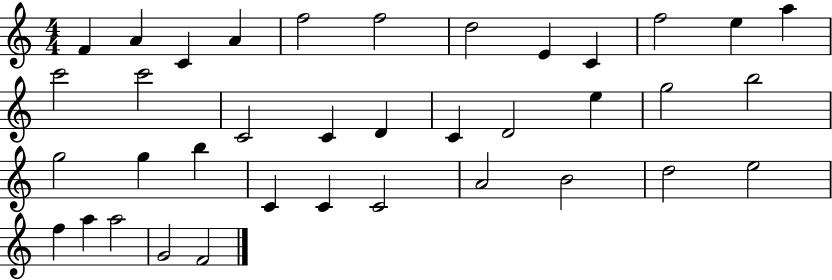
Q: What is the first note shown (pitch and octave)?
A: F4